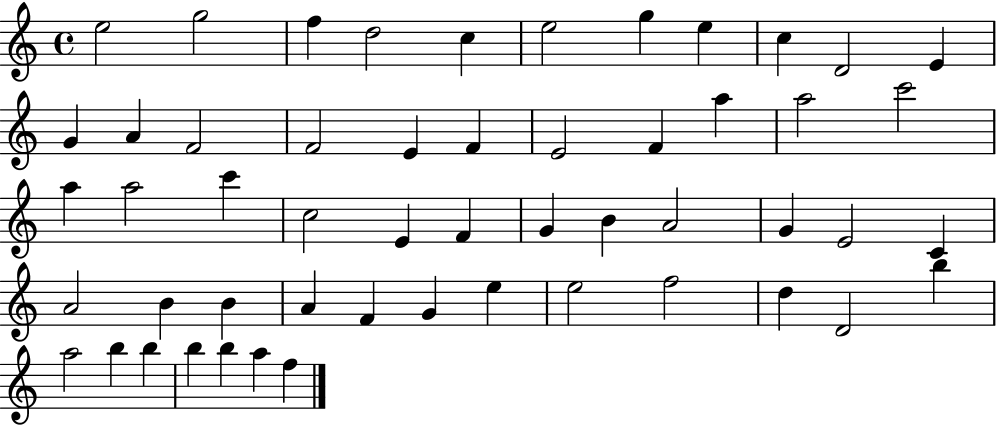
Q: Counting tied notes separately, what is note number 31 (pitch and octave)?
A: A4